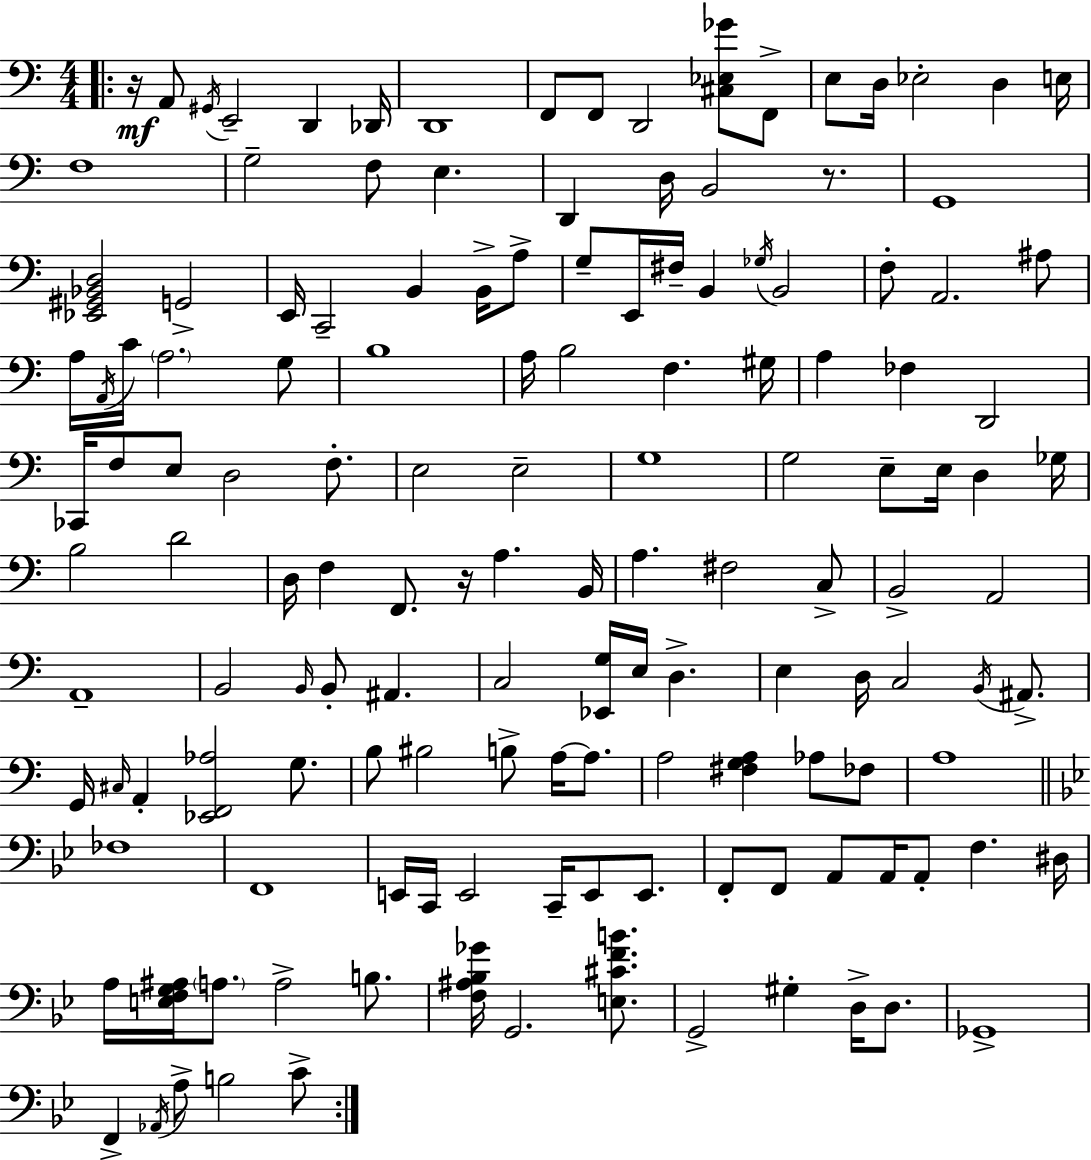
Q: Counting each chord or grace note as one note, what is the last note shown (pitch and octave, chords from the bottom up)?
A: C4